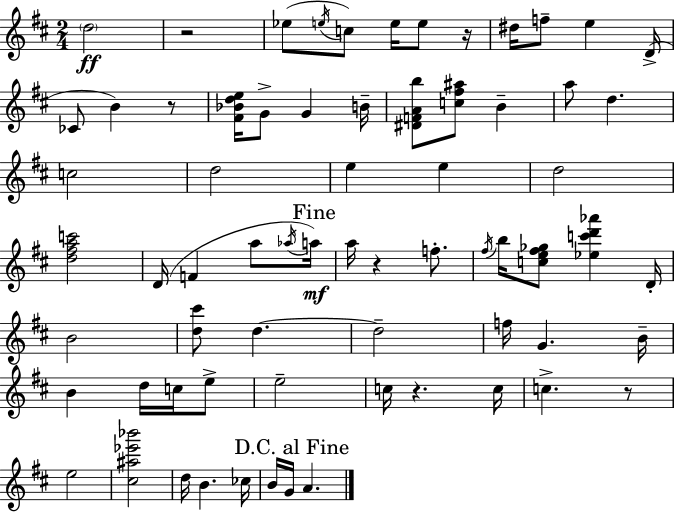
X:1
T:
M:2/4
L:1/8
K:D
!ff!d4 | z4 | (_e {/=e/2} =c) =e/2 =e z/2 | ^d/2 !tenuto!=f e2 (!accent!=D/2 |
_C B2) z | [F_Bde]/2 !accent!G G2 !tenuto!=B/2 | [^D=FAb] [=c^f^a] !tenuto!B2 | a d3 |
=c4 | d4 | e2 e2 | d4 |
[dfa=c']4 | (D/2 =F2 a {/_a/2} !mf!=a/2) "^Fine"| a/2 z2 .=f3/2 | {/f/2} b/2 [=cef_g] [_e=c'd'_a']2 .D/2 |
B4 | [dc'] d3- | !tenuto!d4 | =f/2 G3 !tenuto!B/2 |
B2 d/2 =c/2 !accent!e | !tenuto!e4 | =c/2 z3 =c/2 | !accent!=c3 z |
e4 | [c^a_e'_b']4 | d/2 B3 _c/2 | B/2 G/2 A3 "^D.C. al Fine"|]